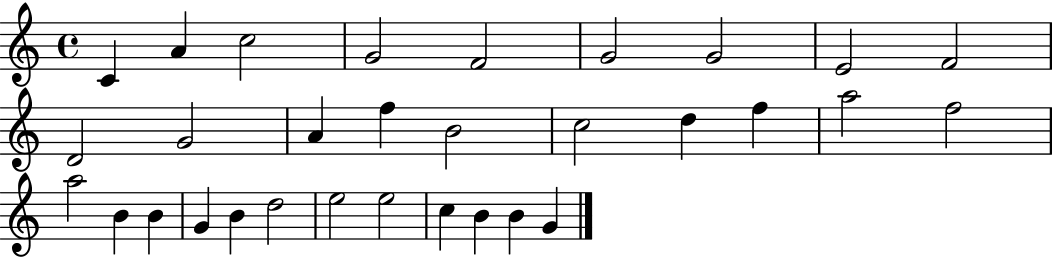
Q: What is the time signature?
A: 4/4